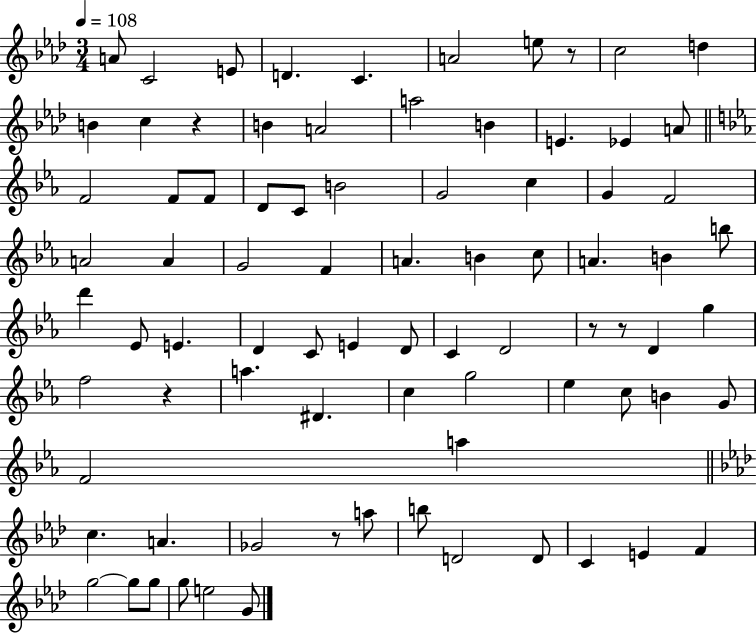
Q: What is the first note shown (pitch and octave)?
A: A4